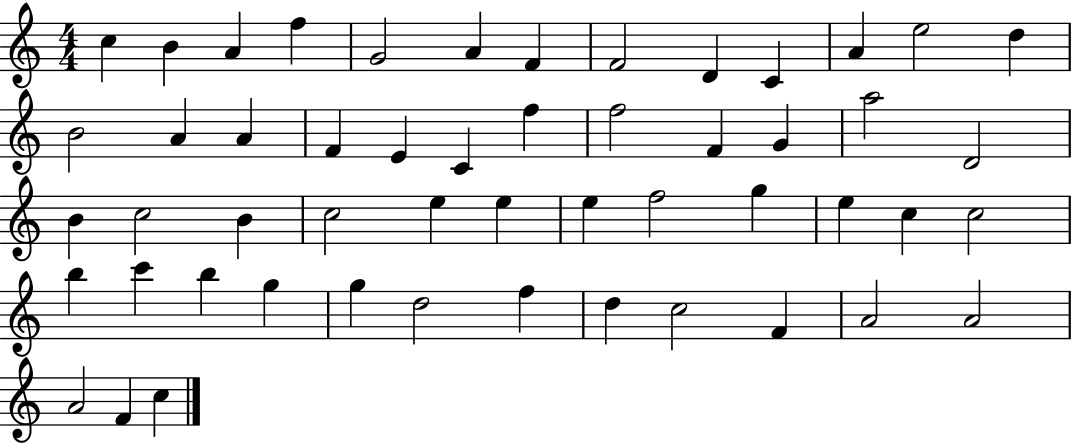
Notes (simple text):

C5/q B4/q A4/q F5/q G4/h A4/q F4/q F4/h D4/q C4/q A4/q E5/h D5/q B4/h A4/q A4/q F4/q E4/q C4/q F5/q F5/h F4/q G4/q A5/h D4/h B4/q C5/h B4/q C5/h E5/q E5/q E5/q F5/h G5/q E5/q C5/q C5/h B5/q C6/q B5/q G5/q G5/q D5/h F5/q D5/q C5/h F4/q A4/h A4/h A4/h F4/q C5/q